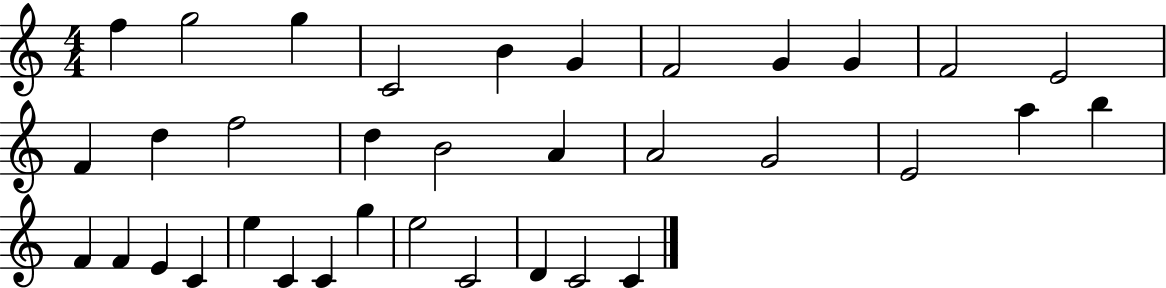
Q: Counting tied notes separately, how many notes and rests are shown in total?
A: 35